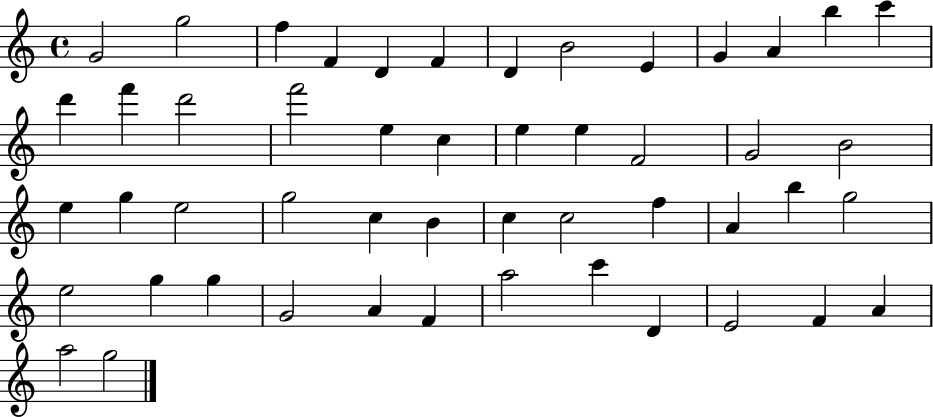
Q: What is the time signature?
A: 4/4